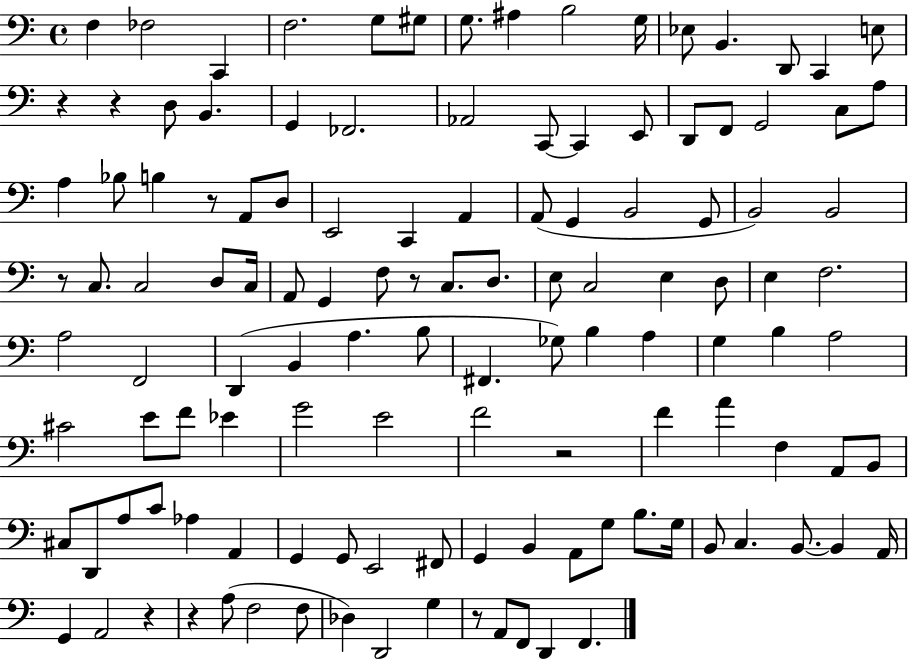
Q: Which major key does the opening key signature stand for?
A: C major